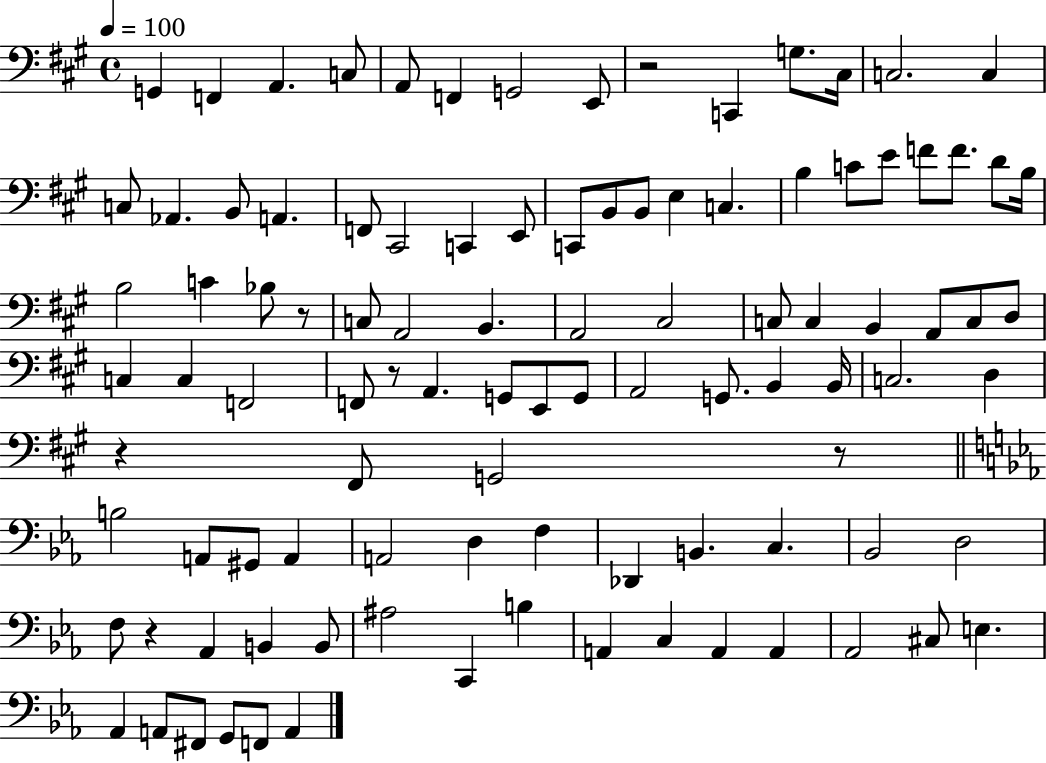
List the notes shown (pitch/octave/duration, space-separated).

G2/q F2/q A2/q. C3/e A2/e F2/q G2/h E2/e R/h C2/q G3/e. C#3/s C3/h. C3/q C3/e Ab2/q. B2/e A2/q. F2/e C#2/h C2/q E2/e C2/e B2/e B2/e E3/q C3/q. B3/q C4/e E4/e F4/e F4/e. D4/e B3/s B3/h C4/q Bb3/e R/e C3/e A2/h B2/q. A2/h C#3/h C3/e C3/q B2/q A2/e C3/e D3/e C3/q C3/q F2/h F2/e R/e A2/q. G2/e E2/e G2/e A2/h G2/e. B2/q B2/s C3/h. D3/q R/q F#2/e G2/h R/e B3/h A2/e G#2/e A2/q A2/h D3/q F3/q Db2/q B2/q. C3/q. Bb2/h D3/h F3/e R/q Ab2/q B2/q B2/e A#3/h C2/q B3/q A2/q C3/q A2/q A2/q Ab2/h C#3/e E3/q. Ab2/q A2/e F#2/e G2/e F2/e A2/q